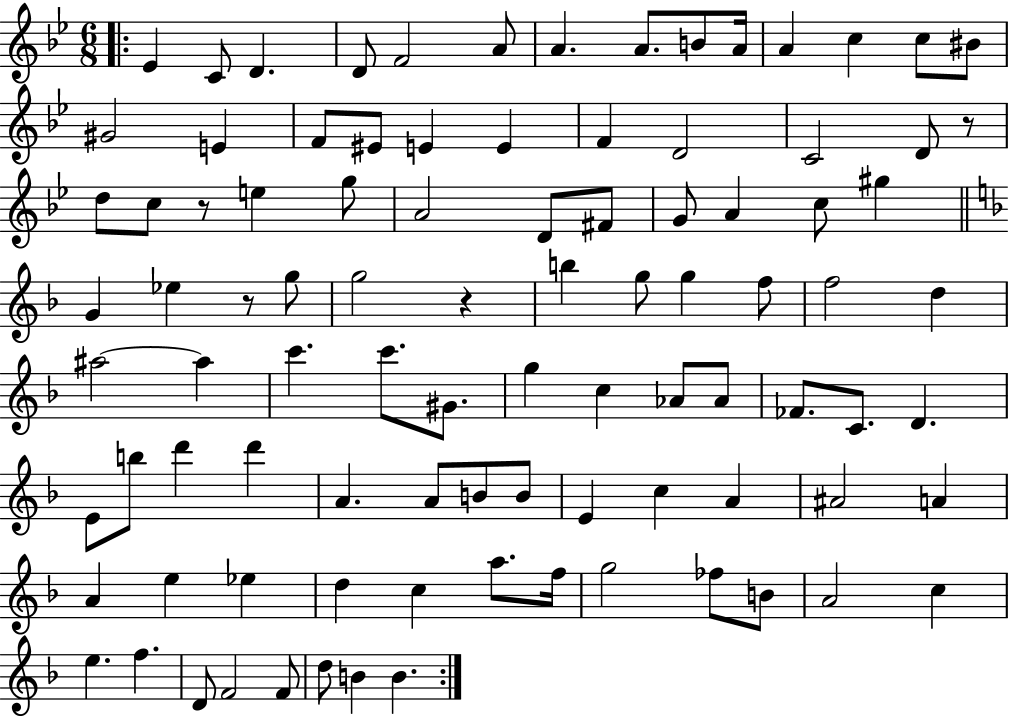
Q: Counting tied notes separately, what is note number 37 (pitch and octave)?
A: Eb5